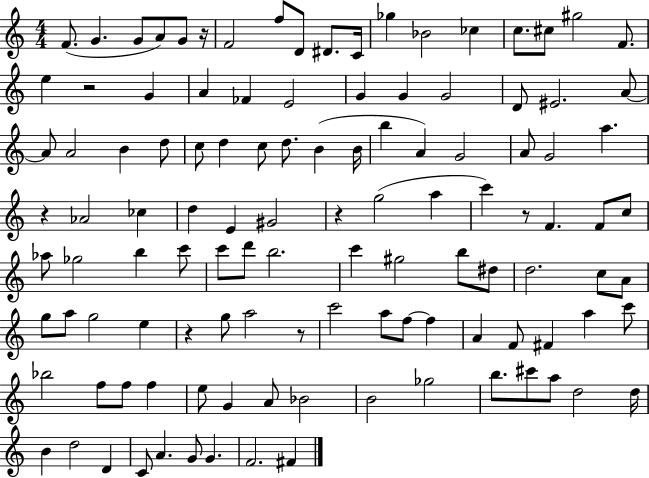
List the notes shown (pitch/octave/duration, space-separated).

F4/e. G4/q. G4/e A4/e G4/e R/s F4/h F5/e D4/e D#4/e. C4/s Gb5/q Bb4/h Cb5/q C5/e. C#5/e G#5/h F4/e. E5/q R/h G4/q A4/q Fb4/q E4/h G4/q G4/q G4/h D4/e E#4/h. A4/e A4/e A4/h B4/q D5/e C5/e D5/q C5/e D5/e. B4/q B4/s B5/q A4/q G4/h A4/e G4/h A5/q. R/q Ab4/h Cb5/q D5/q E4/q G#4/h R/q G5/h A5/q C6/q R/e F4/q. F4/e C5/e Ab5/e Gb5/h B5/q C6/e C6/e D6/e B5/h. C6/q G#5/h B5/e D#5/e D5/h. C5/e A4/e G5/e A5/e G5/h E5/q R/q G5/e A5/h R/e C6/h A5/e F5/e F5/q A4/q F4/e F#4/q A5/q C6/e Bb5/h F5/e F5/e F5/q E5/e G4/q A4/e Bb4/h B4/h Gb5/h B5/e. C#6/e A5/e D5/h D5/s B4/q D5/h D4/q C4/e A4/q. G4/e G4/q. F4/h. F#4/q